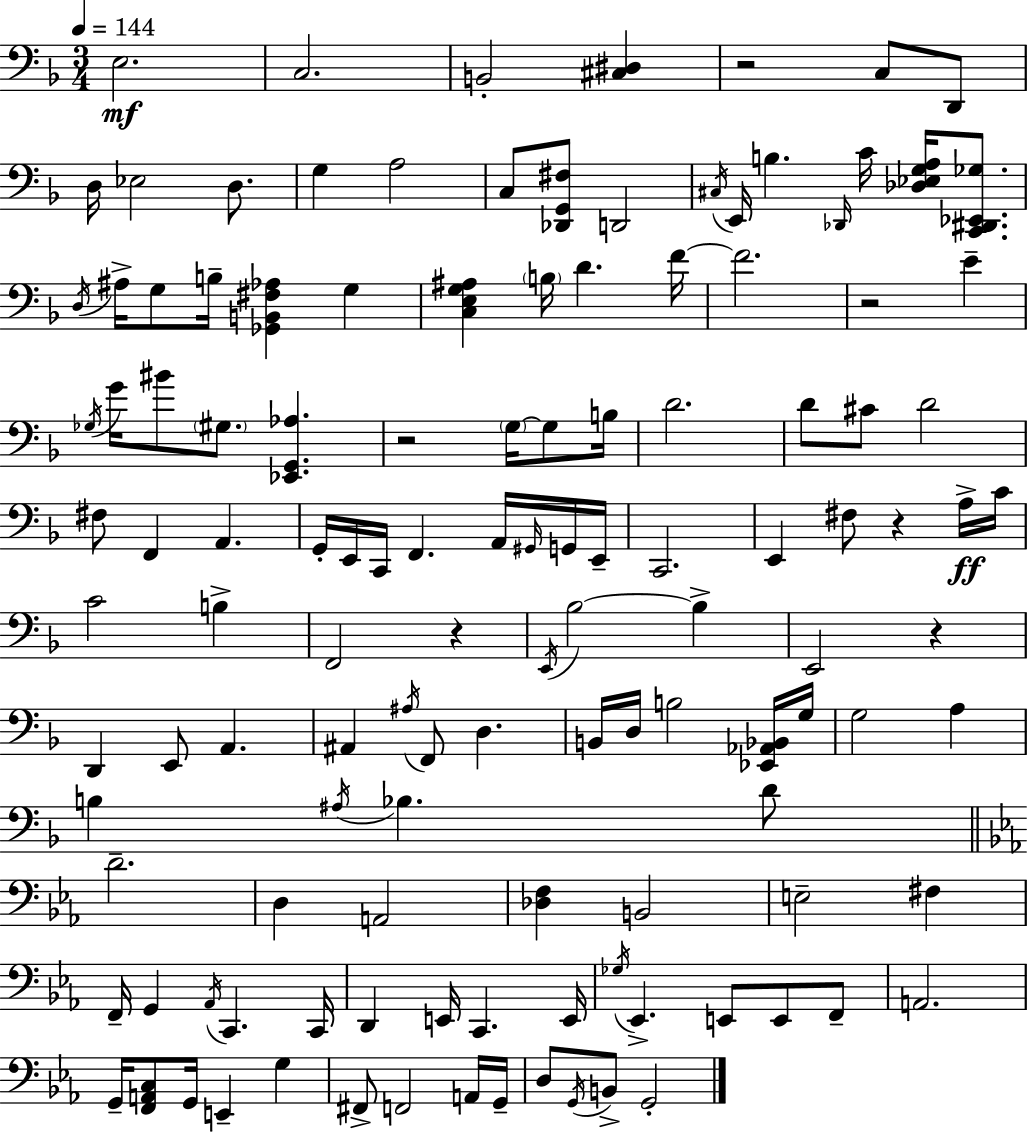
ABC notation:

X:1
T:
M:3/4
L:1/8
Q:1/4=144
K:F clef=bass
!mf!E,6 | C,6 | .=B,,4 [^C,^D,]2 | z4 C, D,, |
D,/2 _E,4 D,3/2 | G,2 A,4 | C, [_D,,G,,^F,] =D,,4 | {/^C,/2} E,,/2 =B,3 {_D,,/2} =C/2 [_D,_E,G,A,]/2 [=C,,^D,,_E,,_G,]3/2 |
{/D,/2} !accent!^A,/2 G, !tenuto!=B,/2 [_G,,=B,,^F,_A,]2 =G,2 | [C,E,G,^A,]2 =B,/2 D3 F/2- | F6 | z4 !tenuto!E2 |
{/_G,/2} =G/2 ^B ^G,3/2 [_E,,=G,,_A,]3 | z4 G,/2- G, =B,/2 | D6 | D ^C D4 |
^F, =F,,2 A,,3 | .G,,/2 E,,/2 C,,/2 F,,3 A,,/2 {^G,,/2} =G,,/2 !tenuto!E,,/2 | C,,6 | E,,2 ^F, z2 !ff!!accent!A,/2 C/2 |
C4 !accent!=B,2 | F,,4 z2 | {/E,,/2} B,4- !accent!B,2 | E,,4 z2 |
D,,2 E,, A,,3 | ^A,,2 {/^A,/2} F,, D,3 | =B,,/2 D,/2 =B,4 [_E,,_A,,_B,,]/2 G,/2 | G,4 A,2 |
=B,2 {/^A,/2} _B,3 D ||
K:Cm clef=bass
!tenuto!D6 | D,2 =A,,4 | [_D,F,]2 =B,,4 | !tenuto!=E,4 ^F,2 |
!tenuto!F,,/2 G,,2 {/A,,/2} C,,3 C,,/2 | D,,2 =E,,/2 C,,3 =E,,/2 | {/_G,/2} !accent!E,,3 =E,, =E,, !tenuto!F,, | =A,,6 |
!tenuto!G,,/2 [F,,=A,,C,] G,,/2 !tenuto!=E,,2 G,2 | !accent!^F,, =F,,4 =A,,/2 !tenuto!G,,/2 | D, {/G,,/2} !accent!=B,, .G,,4 |]